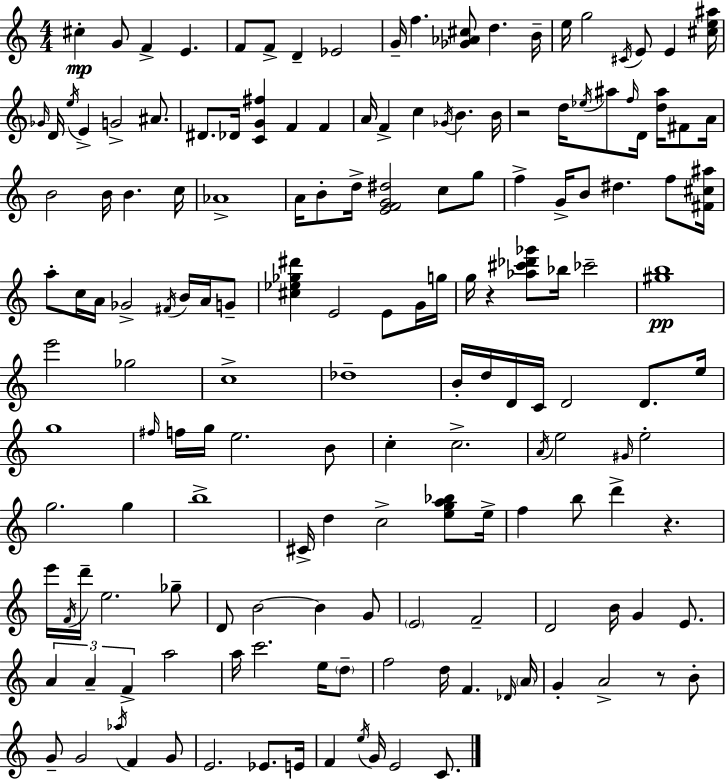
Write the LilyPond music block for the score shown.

{
  \clef treble
  \numericTimeSignature
  \time 4/4
  \key a \minor
  cis''4-.\mp g'8 f'4-> e'4. | f'8 f'8-> d'4-- ees'2 | g'16-- f''4. <ges' aes' cis''>8 d''4. b'16-- | e''16 g''2 \acciaccatura { cis'16 } e'8 e'4 <cis'' e'' ais''>16 | \break \grace { ges'16 } d'16 \acciaccatura { e''16 } e'4-> g'2-> ais'8. | dis'8. des'16 <c' g' fis''>4 f'4 f'4 | a'16 f'4-> c''4 \acciaccatura { ges'16 } b'4. b'16 | r2 d''16 \acciaccatura { ees''16 } ais''8 \grace { f''16 } d'16 <d'' ais''>16 fis'8 a'16 | \break b'2 b'16 b'4. c''16 | aes'1-> | a'16 b'8-. d''16-> <e' f' g' dis''>2 c''8 g''8 | f''4-> g'16-> b'8 dis''4. f''8 <fis' cis'' ais''>16 | \break a''8-. c''16 a'16 ges'2-> \acciaccatura { fis'16 } b'16 a'16 g'8-- | <cis'' ees'' ges'' dis'''>4 e'2 e'8 g'16 g''16 | g''16 r4 <aes'' cis''' des''' ges'''>8 bes''16 ces'''2-- | <gis'' b''>1\pp | \break e'''2 ges''2 | c''1-> | des''1-- | b'16-. d''16 d'16 c'16 d'2 d'8. e''16 | \break g''1 | \grace { fis''16 } f''16 g''16 e''2. b'8 | c''4-. c''2.-> | \acciaccatura { a'16 } e''2 \grace { gis'16 } e''2-. | \break g''2. g''4 | b''1-> | cis'16-> d''4 c''2-> <e'' g'' a'' bes''>8 e''16-> | f''4 b''8 d'''4-> r4. | \break e'''16 \acciaccatura { f'16 } d'''16-- e''2. ges''8-- | d'8 b'2~ b'4 g'8 | \parenthesize e'2 f'2-- | d'2 b'16 g'4 e'8. | \break \tuplet 3/2 { a'4 a'4-- f'4-> } a''2 | a''16 c'''2. e''16 \parenthesize d''8-- | f''2 d''16 f'4. \grace { des'16 } \parenthesize a'16 | g'4-. a'2-> r8 b'8-. | \break g'8-- g'2 \acciaccatura { aes''16 } f'4 g'8 | e'2. ees'8. e'16 | f'4 \acciaccatura { e''16 } g'16 e'2 c'8. | \bar "|."
}